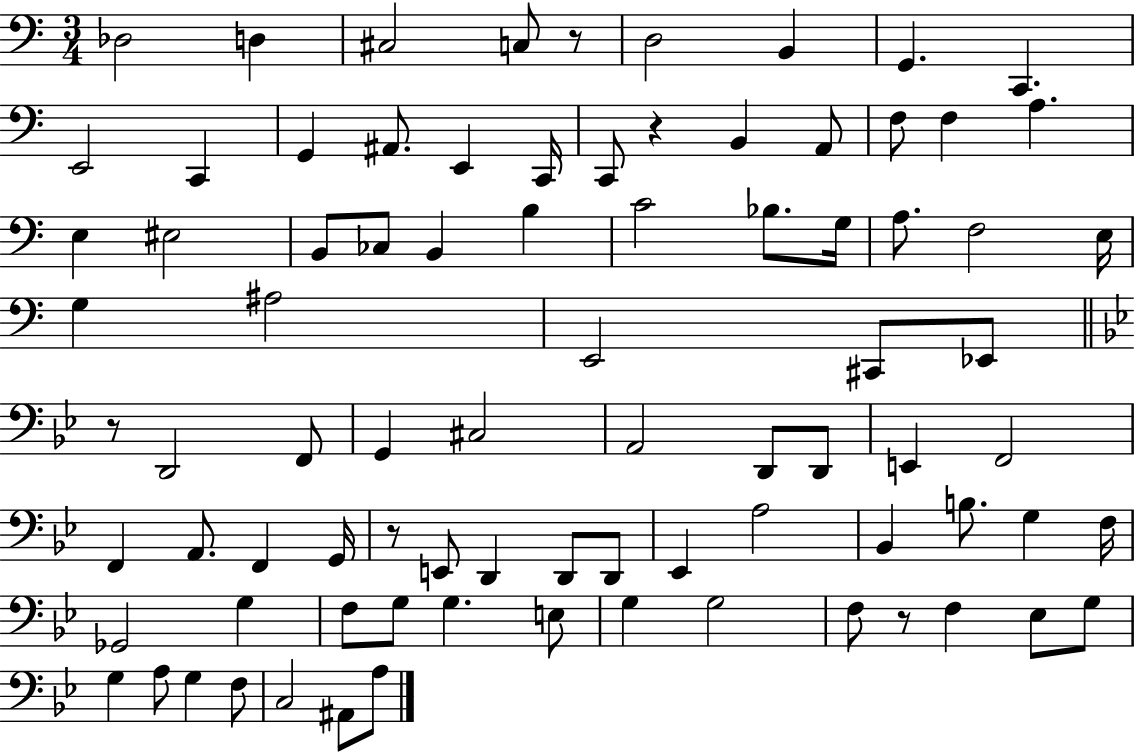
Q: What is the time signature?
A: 3/4